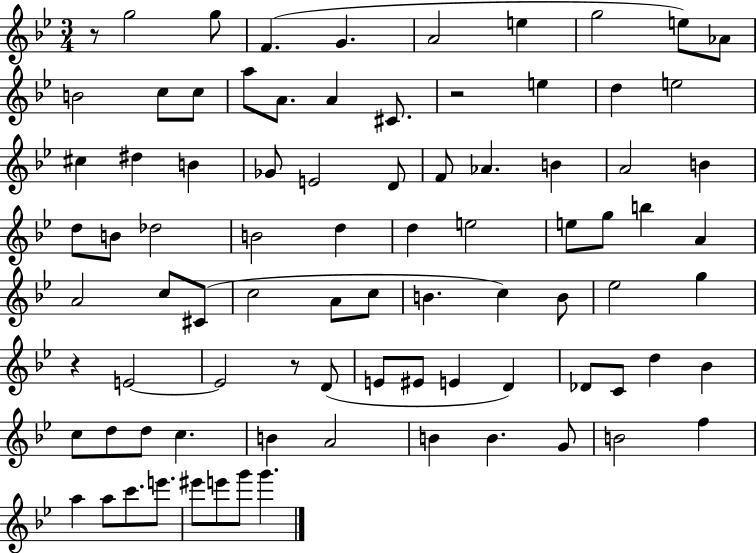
{
  \clef treble
  \numericTimeSignature
  \time 3/4
  \key bes \major
  r8 g''2 g''8 | f'4.( g'4. | a'2 e''4 | g''2 e''8) aes'8 | \break b'2 c''8 c''8 | a''8 a'8. a'4 cis'8. | r2 e''4 | d''4 e''2 | \break cis''4 dis''4 b'4 | ges'8 e'2 d'8 | f'8 aes'4. b'4 | a'2 b'4 | \break d''8 b'8 des''2 | b'2 d''4 | d''4 e''2 | e''8 g''8 b''4 a'4 | \break a'2 c''8 cis'8( | c''2 a'8 c''8 | b'4. c''4) b'8 | ees''2 g''4 | \break r4 e'2~ | e'2 r8 d'8( | e'8 eis'8 e'4 d'4) | des'8 c'8 d''4 bes'4 | \break c''8 d''8 d''8 c''4. | b'4 a'2 | b'4 b'4. g'8 | b'2 f''4 | \break a''4 a''8 c'''8. e'''8. | eis'''8 e'''8 g'''8 g'''4. | \bar "|."
}